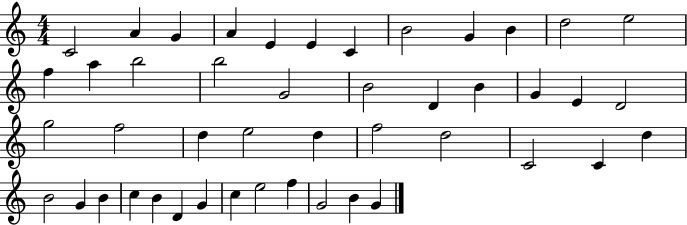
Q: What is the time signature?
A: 4/4